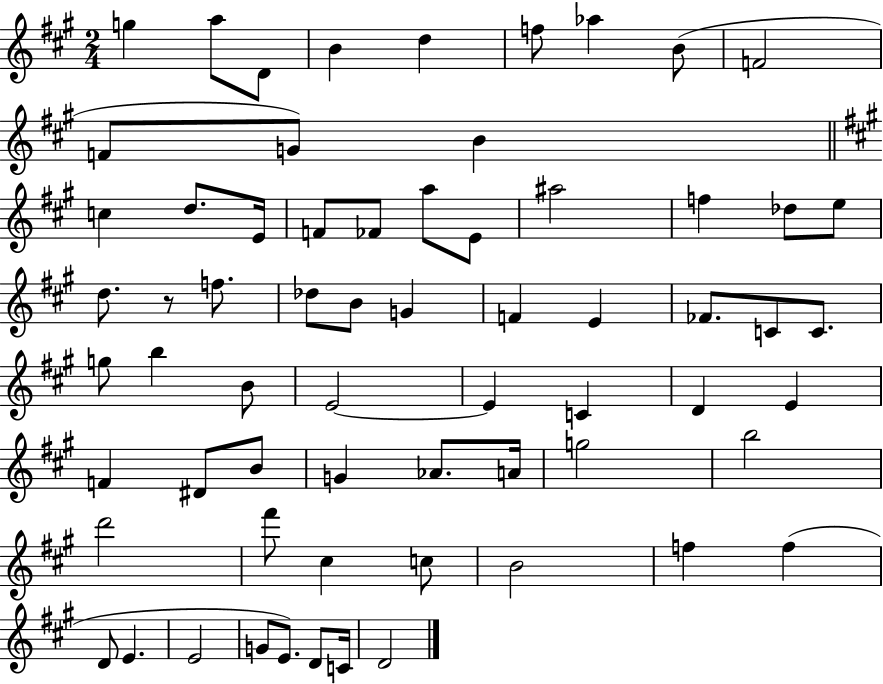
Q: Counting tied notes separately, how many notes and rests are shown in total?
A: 65